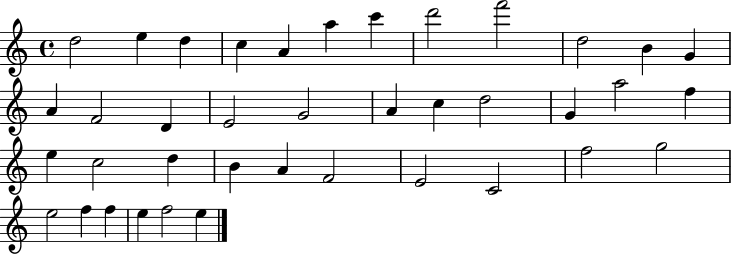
{
  \clef treble
  \time 4/4
  \defaultTimeSignature
  \key c \major
  d''2 e''4 d''4 | c''4 a'4 a''4 c'''4 | d'''2 f'''2 | d''2 b'4 g'4 | \break a'4 f'2 d'4 | e'2 g'2 | a'4 c''4 d''2 | g'4 a''2 f''4 | \break e''4 c''2 d''4 | b'4 a'4 f'2 | e'2 c'2 | f''2 g''2 | \break e''2 f''4 f''4 | e''4 f''2 e''4 | \bar "|."
}